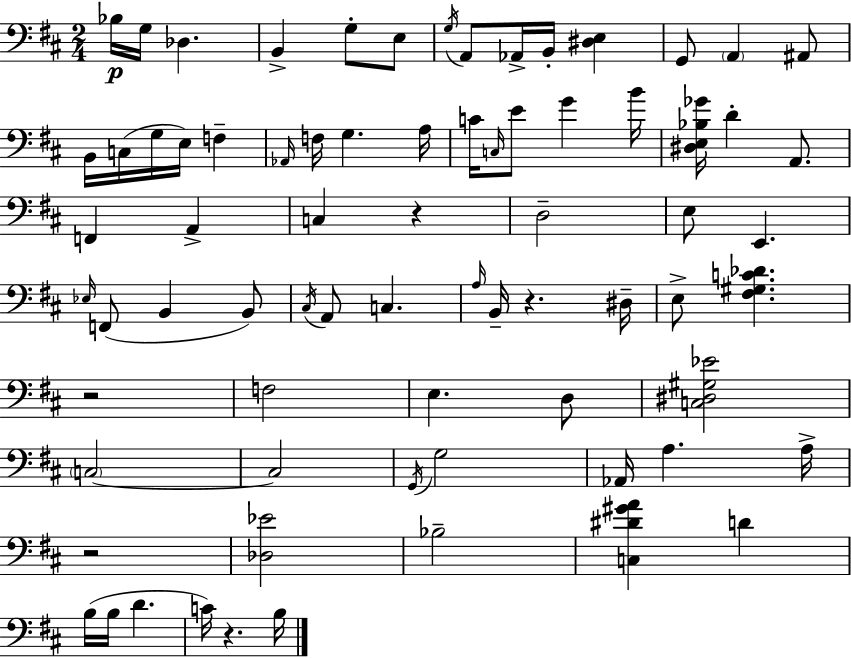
Bb3/s G3/s Db3/q. B2/q G3/e E3/e {G3/s} A2/e Ab2/s B2/s [D#3,E3]/q G2/e A2/q A#2/e B2/s C3/s G3/s E3/s F3/q {Ab2/s} F3/s G3/q. A3/s C4/s {C3/s} E4/e G4/q B4/s [D#3,E3,Bb3,Gb4]/s D4/q A2/e. F2/q A2/q C3/q R/q D3/h E3/e E2/q. {Eb3/s} F2/e B2/q B2/e {C#3/s} A2/e C3/q. {A3/s} B2/s R/q. D#3/s E3/e [F#3,G#3,C4,Db4]/q. R/h F3/h E3/q. D3/e [C3,D#3,G#3,Eb4]/h C3/h C3/h {G2/s} G3/h Ab2/s A3/q. A3/s R/h [Db3,Eb4]/h Bb3/h [C3,D#4,G#4,A4]/q D4/q B3/s B3/s D4/q. C4/s R/q. B3/s